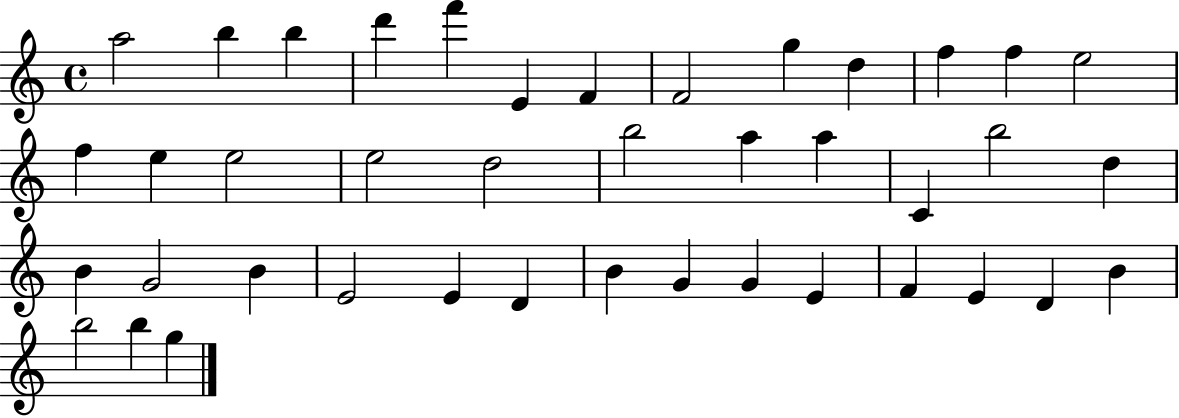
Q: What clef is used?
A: treble